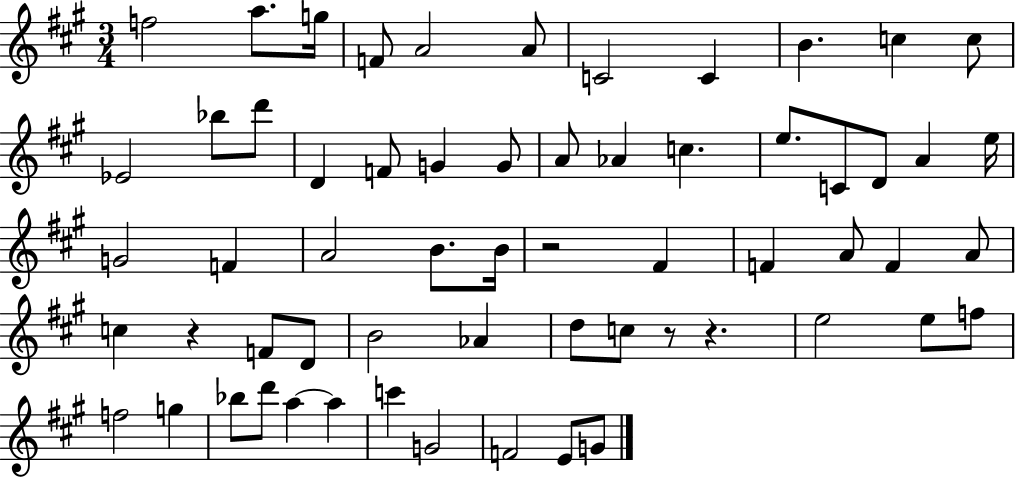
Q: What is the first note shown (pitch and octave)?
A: F5